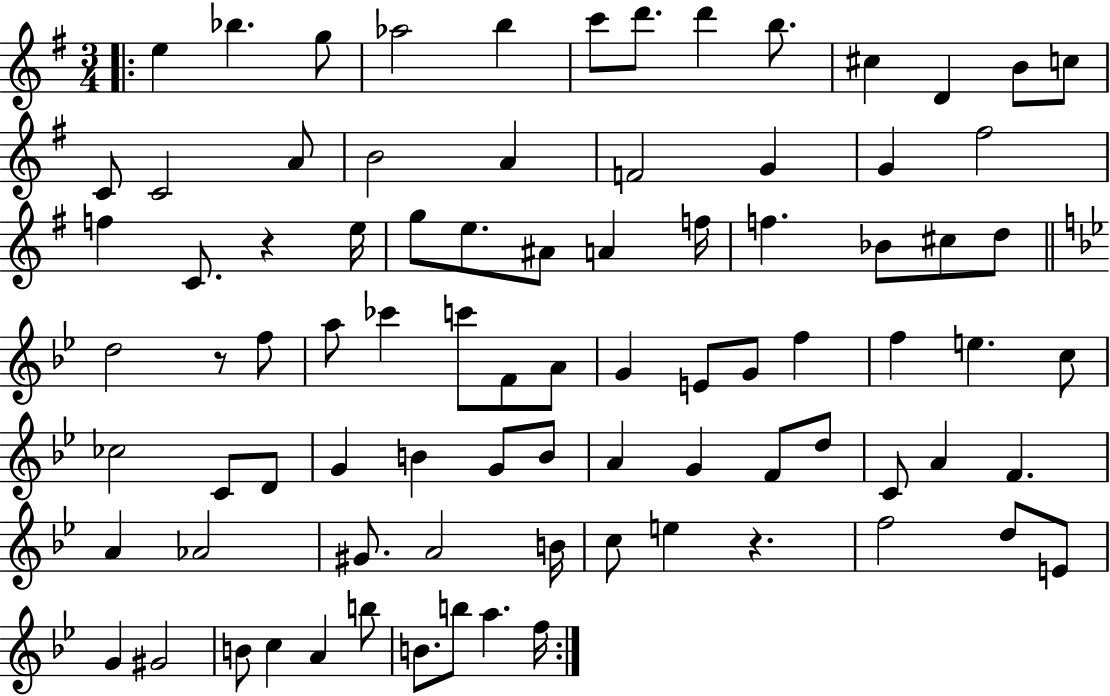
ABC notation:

X:1
T:
M:3/4
L:1/8
K:G
|: e2 _b3 g | _a4 b2 | c' d'3/2 d'2 b3/2 | ^c2 D2 B =c |
C C4 A | B4 A2 | =F4 G2 | G2 f4 |
=f2 C3/2 z2 e/2 | g e3/2 ^A =A2 =f/2 | =f3 _B ^c d ||
K:Bb
d4 z f | a _c'2 =c' F A | G2 =E G f2 | f2 =e3 c |
_c4 =C D | G2 =B2 G =B | A2 G2 F d | C A2 F3 |
A2 _A4 | ^G3/2 A4 =B/2 | c =e2 z3 | f4 d =E |
G2 ^G4 | =B c2 A2 =b | =B3/2 =b a3 f/2 :|